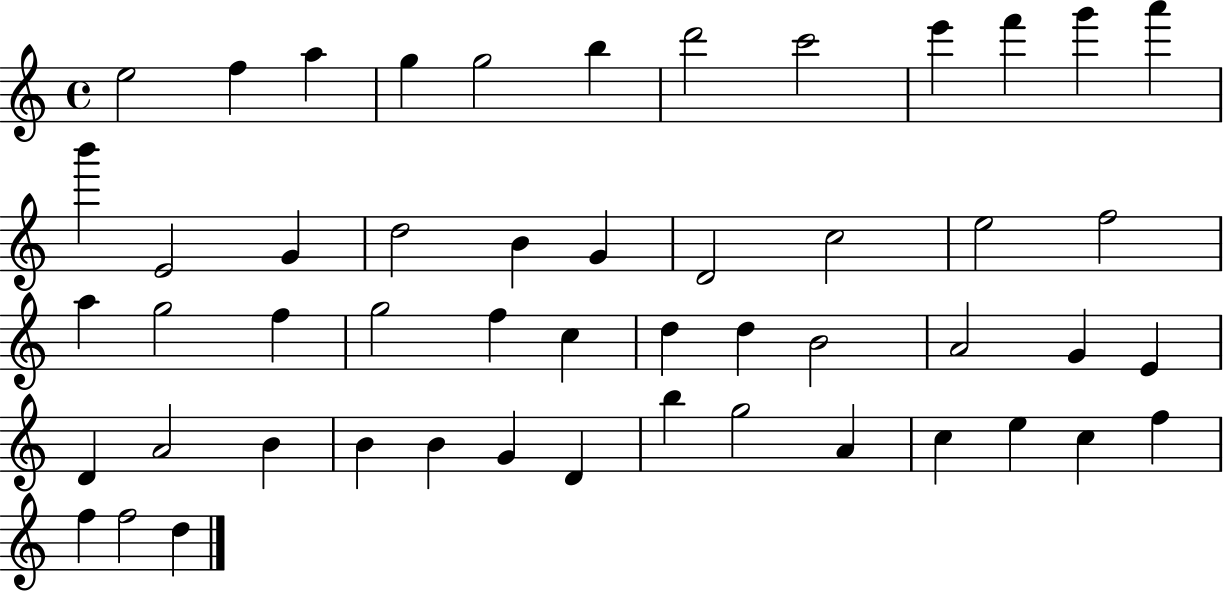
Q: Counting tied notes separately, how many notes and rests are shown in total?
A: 51